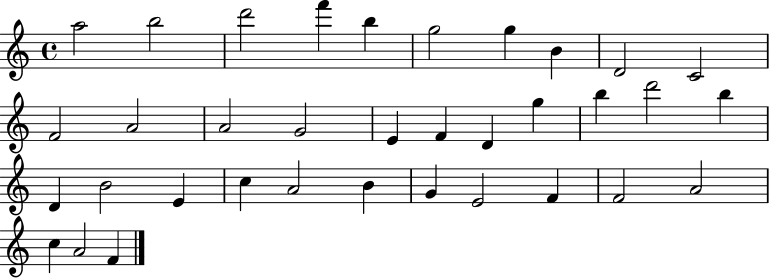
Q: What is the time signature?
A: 4/4